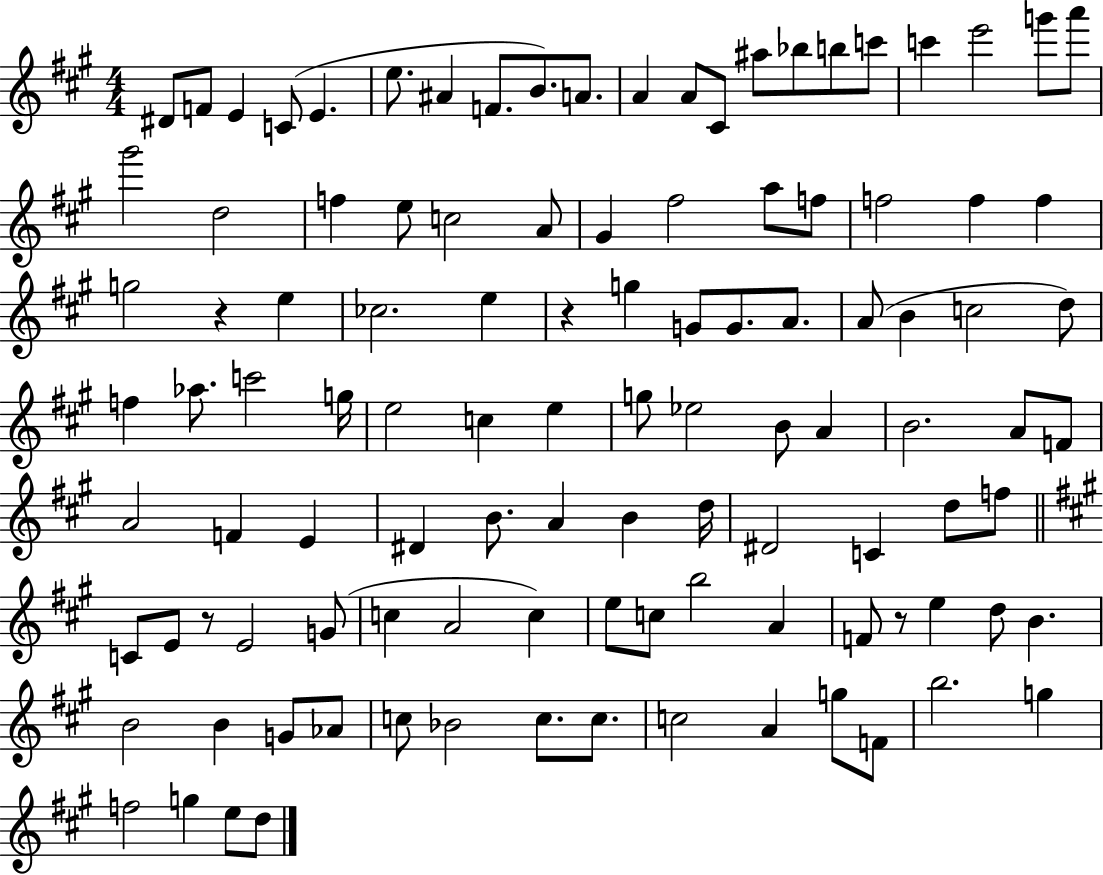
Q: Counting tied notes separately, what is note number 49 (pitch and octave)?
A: C6